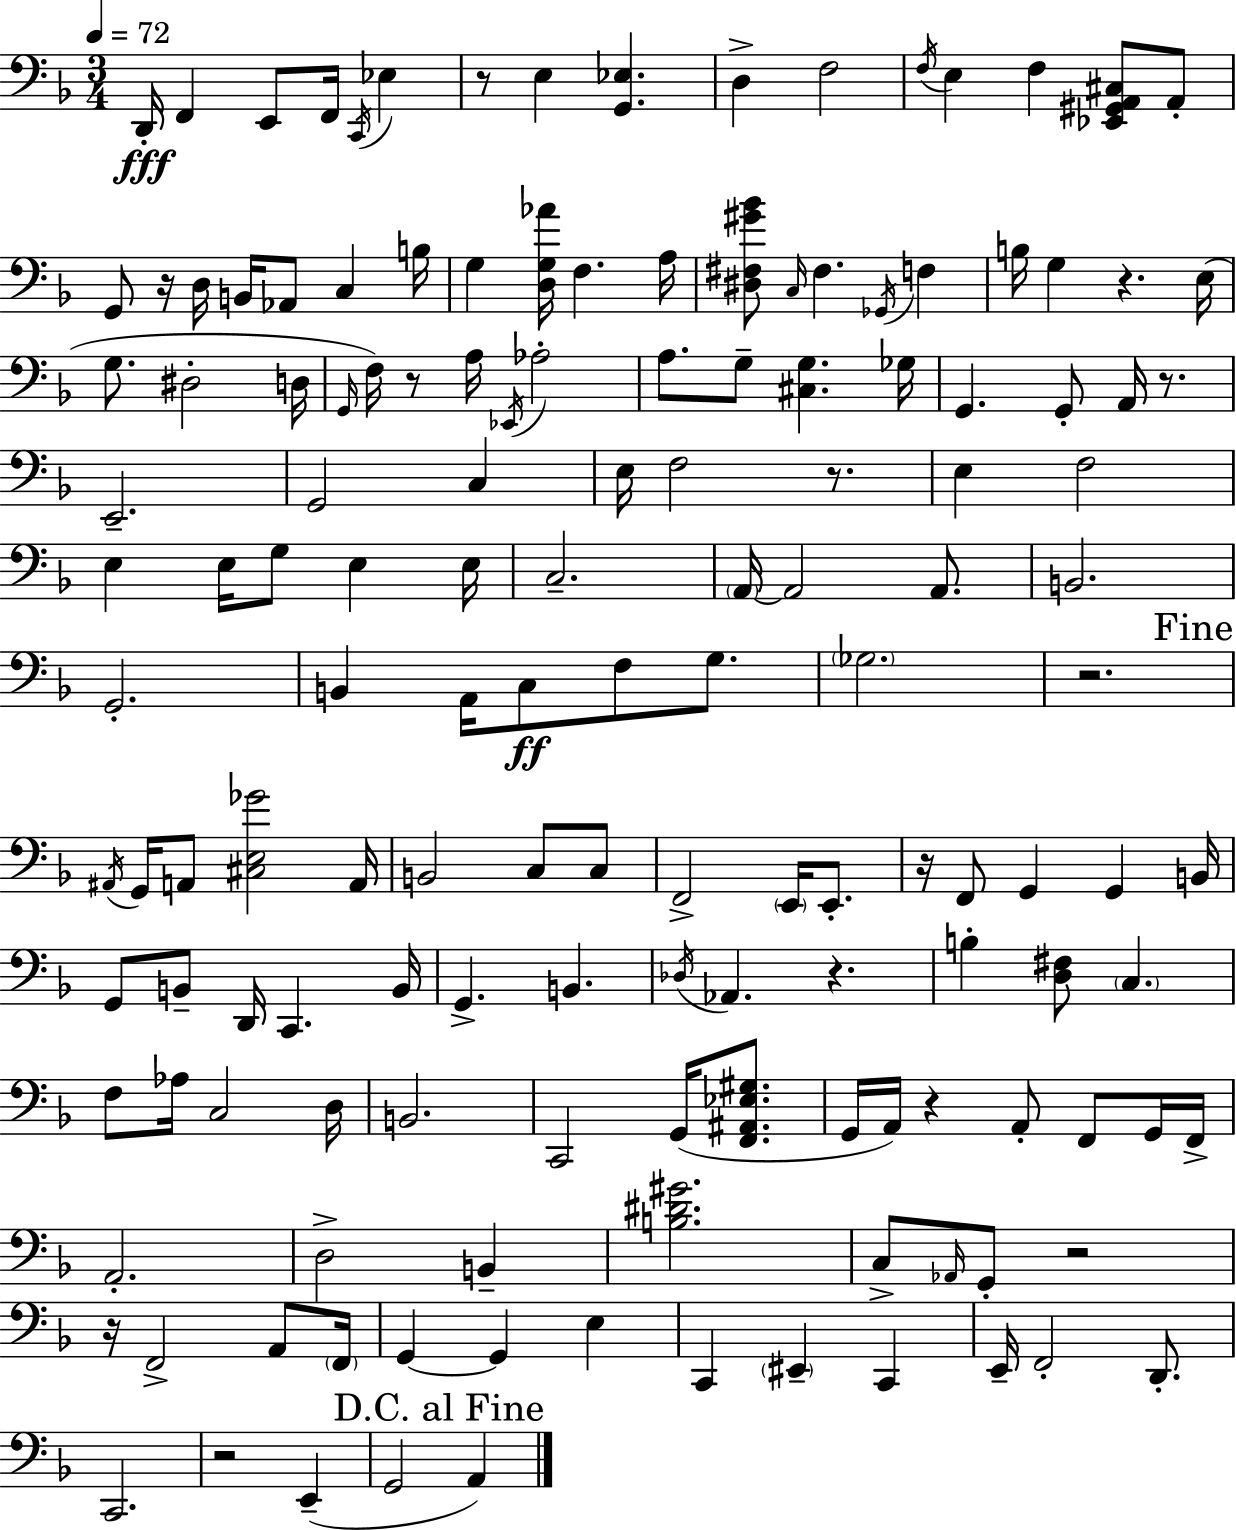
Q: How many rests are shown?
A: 13